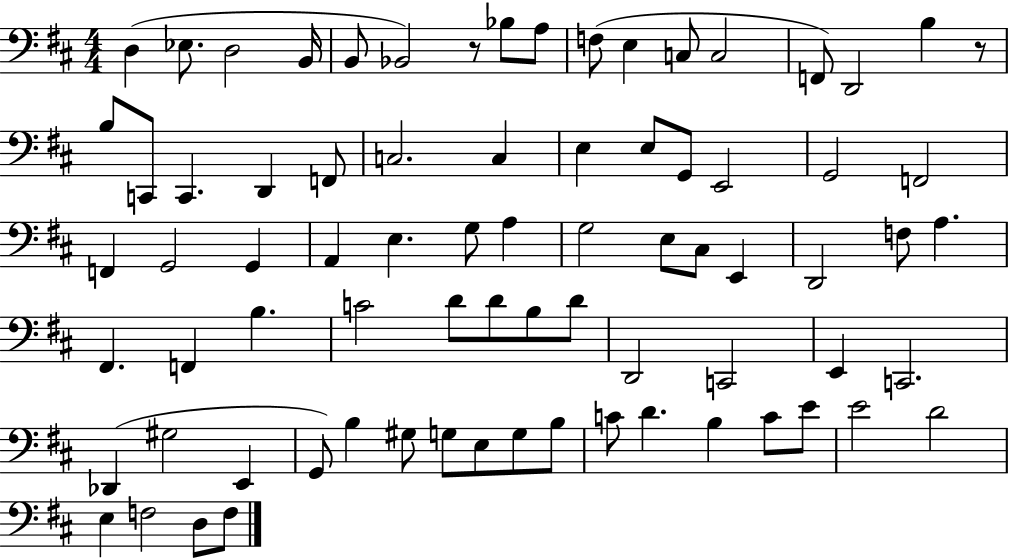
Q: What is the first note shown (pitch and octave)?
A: D3